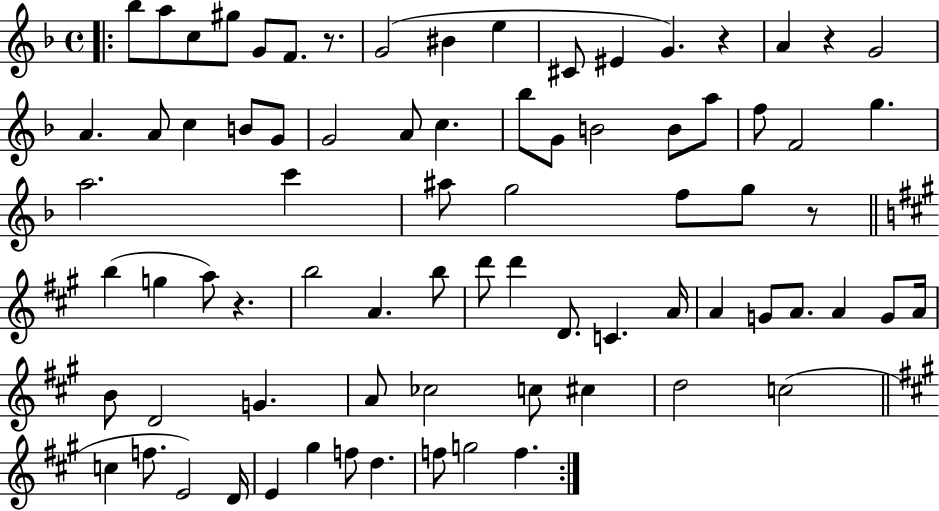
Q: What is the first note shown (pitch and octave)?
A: Bb5